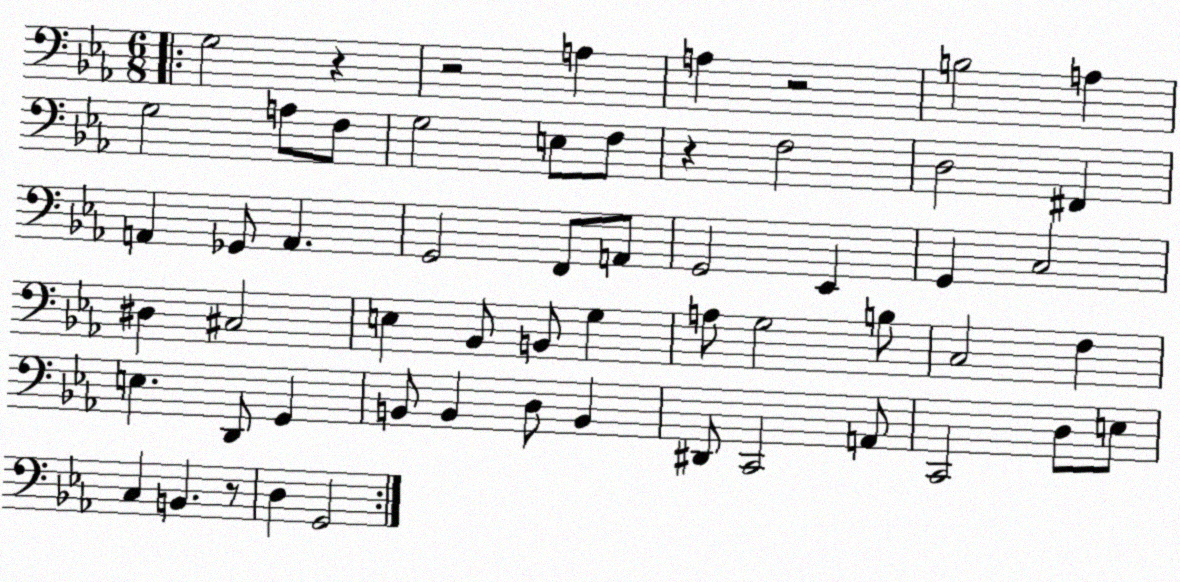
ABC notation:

X:1
T:
M:6/8
L:1/8
K:Eb clef=bass
|: G,4 z2 | z4 =A,2 | =A,2 z4 | =B,4 =A,2 |
G,4 =A, F, | G,4 =E, F, | z2 F,4 | D,4 ^F,,2 |
=A,,2 _G,, =A,,3 | G,,4 F,, =A,, | G,,4 E,,2 | G,,2 C,4 |
^D,2 ^C,4 | =E,2 B,, =B,, G,2 | =A, G,4 =B, | C,4 F,2 |
=E,3 D,, G,,2 | =B,, =B,,2 D, =B,,2 | ^D,, C,,4 =A,, | C,,4 D, =E, |
C,2 =B,,3 z | D,2 G,,4 :|